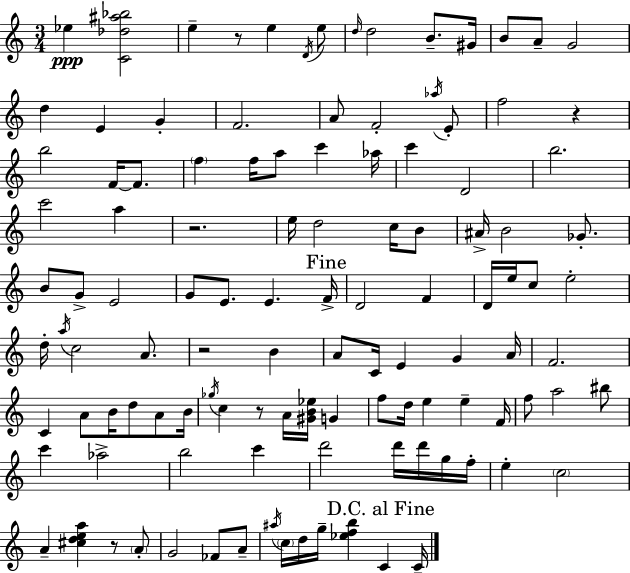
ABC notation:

X:1
T:
M:3/4
L:1/8
K:Am
!ppp!_e2 [C_d^a_b]4 | !tenuto!e2 z e2 {/D/2} e | {d/2} d4 !tenuto!B3/2 ^G/2 | B !tenuto!A G4 |
d2 E2 .G2 | F6 | A .F4 {/_a/2} .E | f4 z2 |
b4 F/2- F3/2 | f2 f/2 a c'2 _a/2 | c'2 D4 | b6 |
c'4 a2 | z6 | e/2 d4 c/2 B | !accent!^A/2 B4 ._G3/2 |
B !accent!G E4 | G E3/2 E3 !accent!F/2 "^Fine"| D4 F2 | D/2 e/2 c .e4 |
.d/2 {/a/2} c4 A3/2 | z4 B2 | A C/2 E2 G2 A/2 | F6 |
C2 A B/2 d A B/2 | {/_g/2} c2 z A/2 [^GB_e]/2 =G2 | f d/2 e2 !tenuto!e2 F/2 | f a4 ^b |
c'2 !accent!_a4 | b4 c'2 | d'4 d'/2 d'/2 g/2 .f/2 | .e2 c4 |
!tenuto!A2 [^cdea]2 z .A | G4 _F !tenuto!A | {/^a/2} c/2 d/2 !tenuto!g/2 [_efb]2 C2 !tenuto!C/2 "^D.C. al Fine"|]